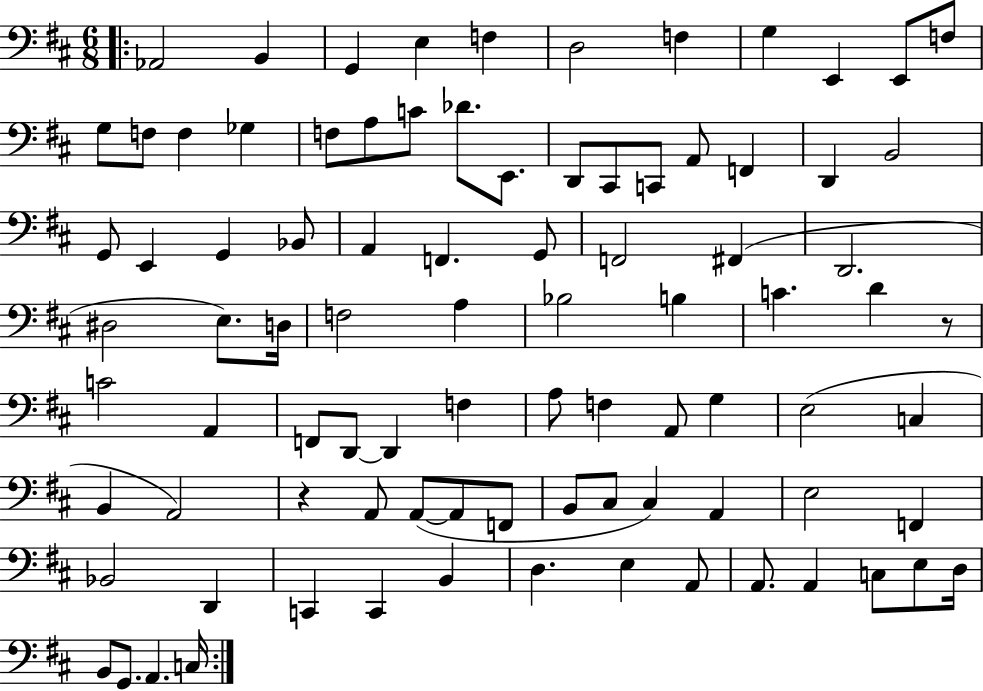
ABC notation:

X:1
T:
M:6/8
L:1/8
K:D clef=bass
|: _A,,4 B,,2 | G,,2 E,2 =F,2 | D,4 =F,2 | G,2 E,,2 E,, =F, |
G, =F, =F,2 _G,2 | =F, A, =C _D3/2 E,,3/2 | D,, C,, =C,, A,, =F,,2 | D,,2 B,,4 |
G,, E,,2 G,,2 _B,, | A,,2 =F,,3 G,, | =F,,4 (^F,,2 | D,,6 |
^D,4 E,3/2) =D,/2 | =F,4 A,2 | _B,4 =B,2 | =C3 D2 z |
=C4 A,,2 | =F,, D,,- D,,2 =F,2 | A, =F,2 A,, G,2 | (E,4 =C,2 |
B,,2 A,,4) | z2 A,, (A,,- A,, =F,, | B,, C, C,2) A,,2 | E,4 =F,,2 |
_B,,4 D,,2 | =C,,2 =C,,2 B,,2 | D,3 E,2 A,, | A,,3/2 A,,2 =C, E, D,/2 |
B,, G,,3/2 A,,3 =C,/2 :|